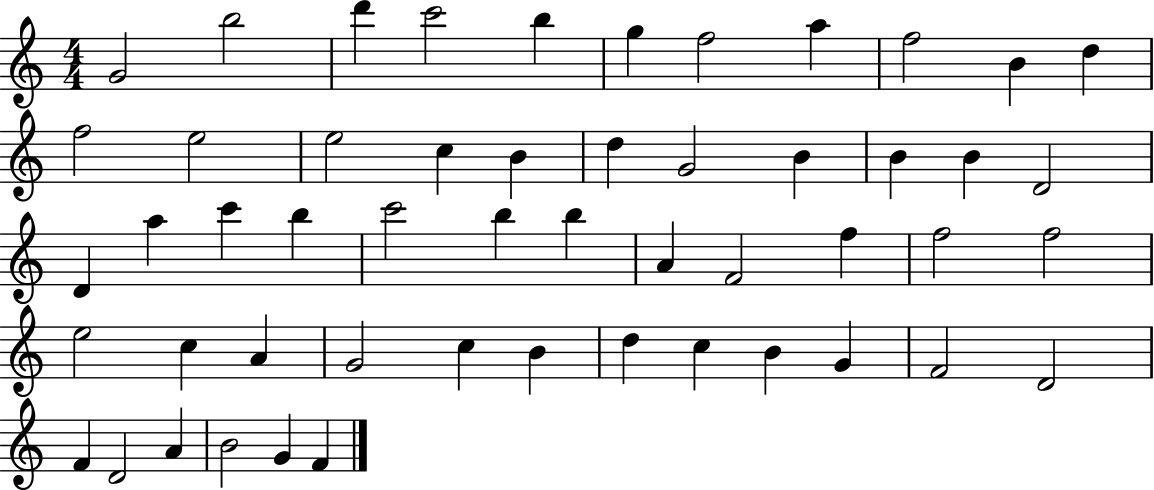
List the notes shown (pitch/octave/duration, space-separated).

G4/h B5/h D6/q C6/h B5/q G5/q F5/h A5/q F5/h B4/q D5/q F5/h E5/h E5/h C5/q B4/q D5/q G4/h B4/q B4/q B4/q D4/h D4/q A5/q C6/q B5/q C6/h B5/q B5/q A4/q F4/h F5/q F5/h F5/h E5/h C5/q A4/q G4/h C5/q B4/q D5/q C5/q B4/q G4/q F4/h D4/h F4/q D4/h A4/q B4/h G4/q F4/q